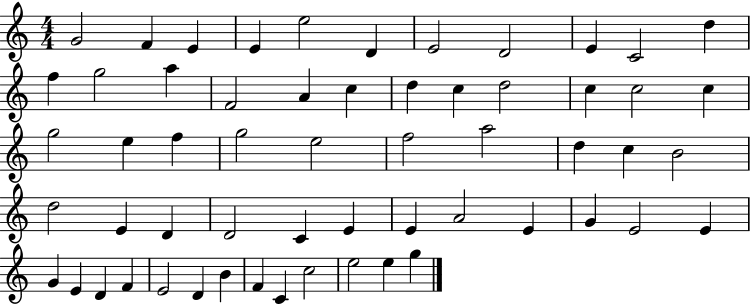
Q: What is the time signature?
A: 4/4